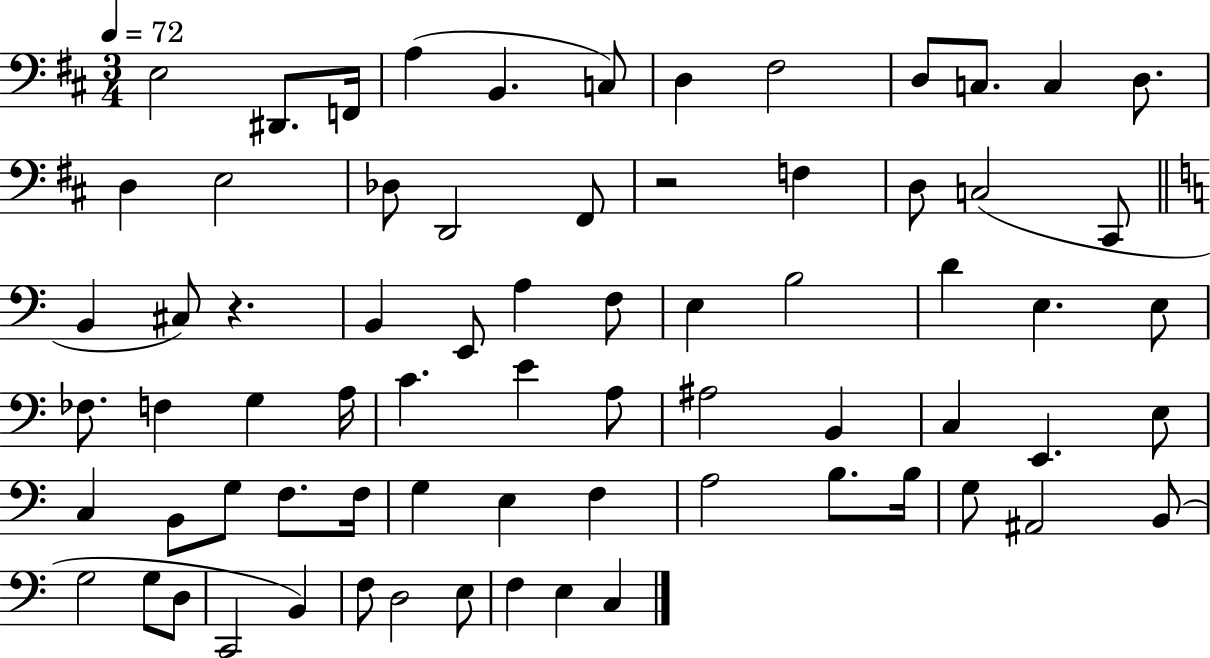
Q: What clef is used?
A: bass